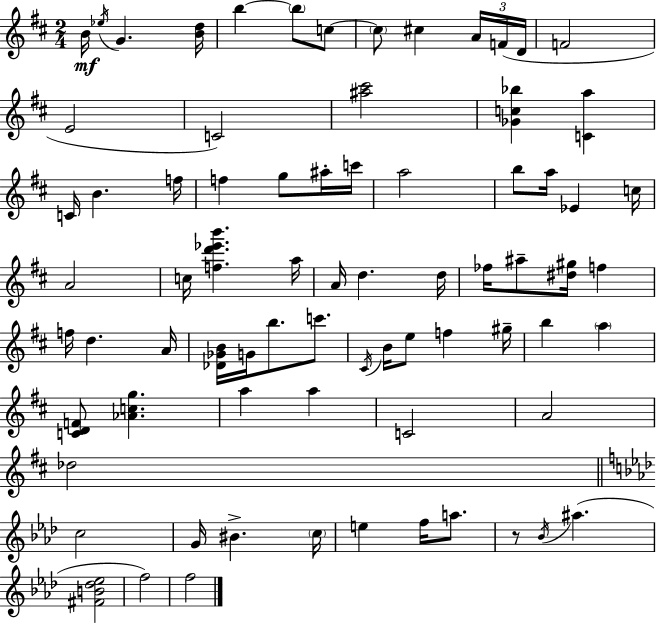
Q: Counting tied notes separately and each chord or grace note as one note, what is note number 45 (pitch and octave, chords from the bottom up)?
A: [Db4,Gb4,B4]